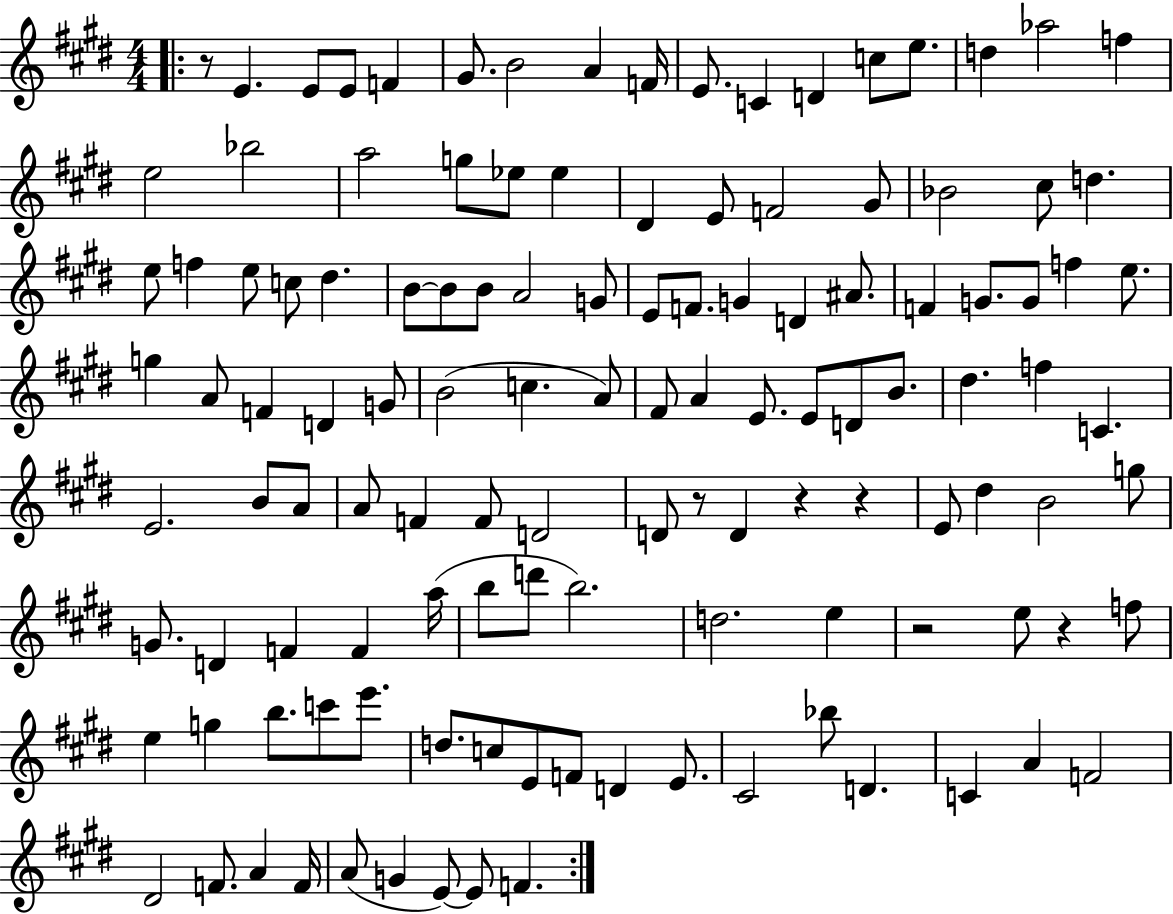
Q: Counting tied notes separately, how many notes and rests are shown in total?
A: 123